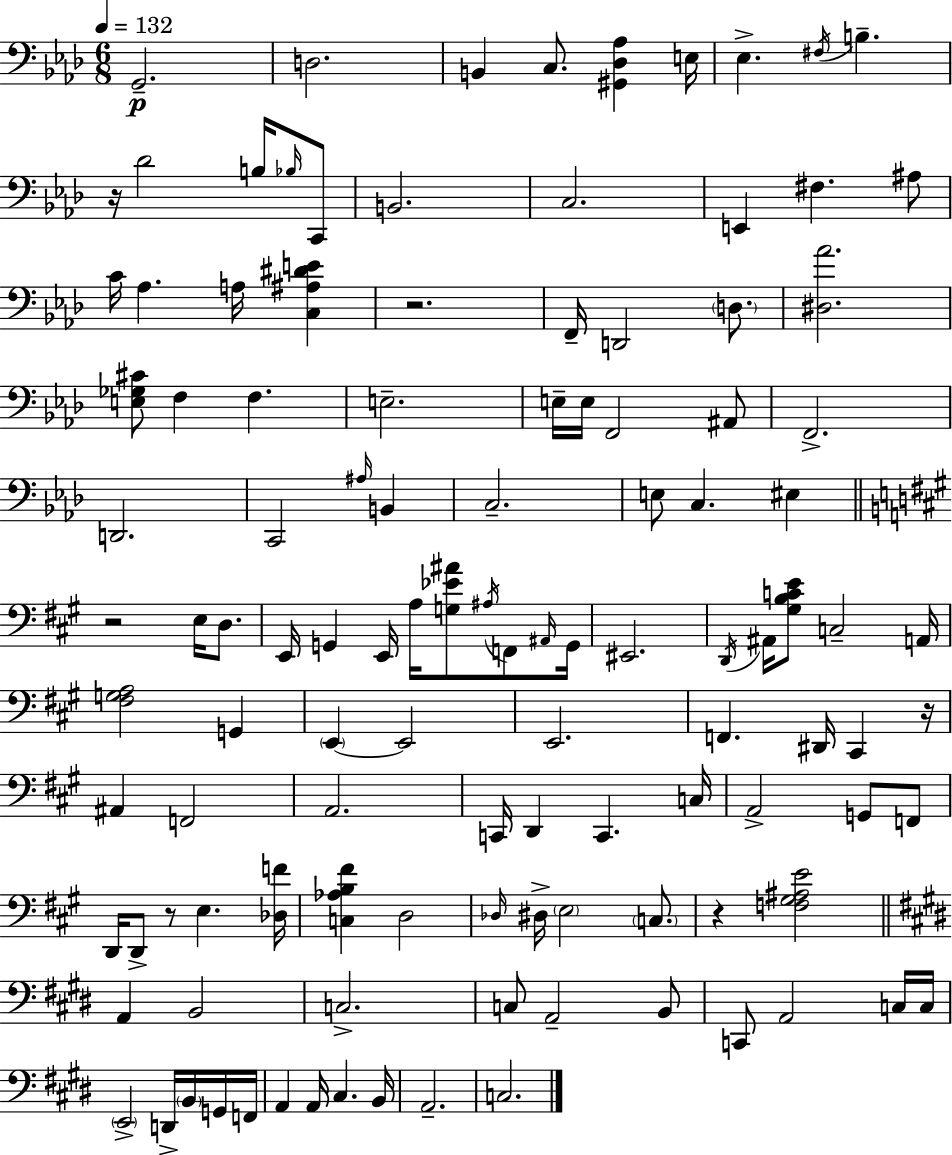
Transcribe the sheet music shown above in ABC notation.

X:1
T:
M:6/8
L:1/8
Q:1/4=132
K:Fm clef=bass
!p!!tenuto!G,,6 | =D,6 | =B,,2 C,3/2 [^G,,D,A,]2 =E,/2 | !accent!E,3 {/^F,/2} !tenuto!=B,3 |
z/2 D4 =B,/2 {_B,/2} C,, | =B,,6 | C,6 | =E,,2 ^F,3 ^A, |
C/2 A,3 =A,/2 [C,^A,^D=E]2 | z6 | !tenuto!F,,/2 =D,,4 =D,3/2 | [^D,A]6 |
[=E,_G,^C] F,2 F,3 | !tenuto!=E,6 | !tenuto!=E,/2 =E,/2 F,,4 ^A,, | !accent!F,,6 |
=D,,6 | C,,4 {^A,/2} =B,,2 | !tenuto!C,6 | =E, C,3 ^E,2 ||
K:A clef=bass
z4 E,/2 D,3/2 | E,,/2 =G,,2 E,,/2 A,/2 [=G,_E^A] {/^A,/2} =F,, {^A,,/2} =G,,/2 | ^E,,6 | {/D,,/2} ^A,,/2 [G,B,=CE] !tenuto!=C,4 =A,,/2 |
[F,=G,A,]4 =G,,2 | E,,2- E,,4 | E,,6 | =F,,3 ^D,,/2 C,,2 z/2 |
^A,,2 =F,,4 | A,,6 | =C,,/2 D,,2 =C,,3 =C,/2 | !accent!A,,4 =G,, =F,, |
D,,/2 !accent!D,, z E,3 [_D,=F]/2 | [=C,_A,B,F]2 D,4 | {_D,/2} !accent!^D,/2 E,4 =C,3/2 | z2 [=F,G,^A,E]4 ||
K:E clef=bass
A,,2 B,,4 | !accent!=C,6 | =C, !tenuto!A,,4 B,, | =C,, A,,4 =C,/2 =C,/2 |
!accent!E,,4 !accent!=D,,/2 B,,/2 =G,,/2 =F,,/2 | A,,2 A,,/2 C,3 B,,/2 | !tenuto!A,,6 | =C,6 |]